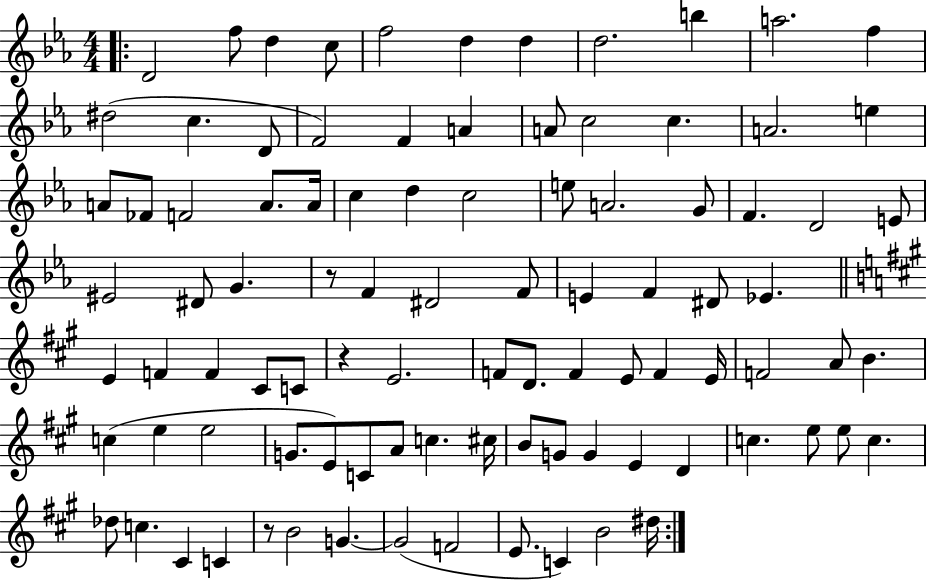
D4/h F5/e D5/q C5/e F5/h D5/q D5/q D5/h. B5/q A5/h. F5/q D#5/h C5/q. D4/e F4/h F4/q A4/q A4/e C5/h C5/q. A4/h. E5/q A4/e Fb4/e F4/h A4/e. A4/s C5/q D5/q C5/h E5/e A4/h. G4/e F4/q. D4/h E4/e E#4/h D#4/e G4/q. R/e F4/q D#4/h F4/e E4/q F4/q D#4/e Eb4/q. E4/q F4/q F4/q C#4/e C4/e R/q E4/h. F4/e D4/e. F4/q E4/e F4/q E4/s F4/h A4/e B4/q. C5/q E5/q E5/h G4/e. E4/e C4/e A4/e C5/q. C#5/s B4/e G4/e G4/q E4/q D4/q C5/q. E5/e E5/e C5/q. Db5/e C5/q. C#4/q C4/q R/e B4/h G4/q. G4/h F4/h E4/e. C4/q B4/h D#5/s